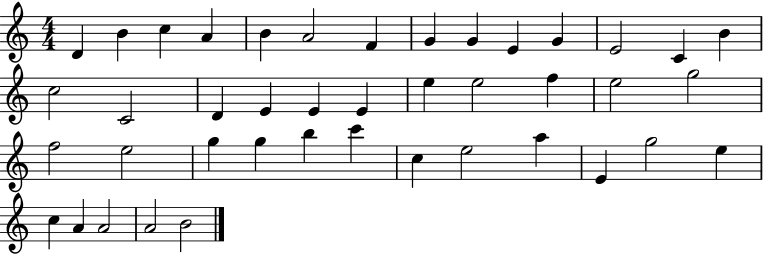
D4/q B4/q C5/q A4/q B4/q A4/h F4/q G4/q G4/q E4/q G4/q E4/h C4/q B4/q C5/h C4/h D4/q E4/q E4/q E4/q E5/q E5/h F5/q E5/h G5/h F5/h E5/h G5/q G5/q B5/q C6/q C5/q E5/h A5/q E4/q G5/h E5/q C5/q A4/q A4/h A4/h B4/h